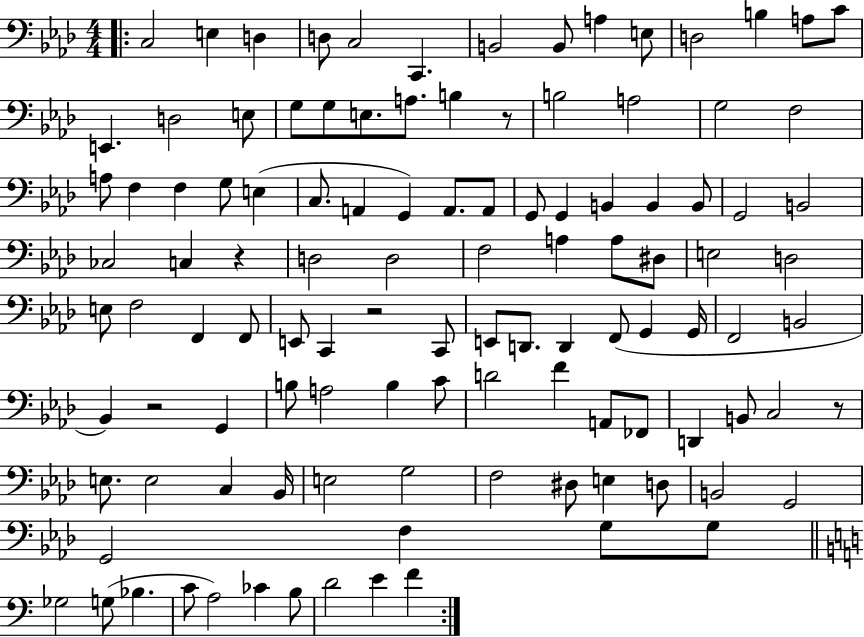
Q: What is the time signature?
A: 4/4